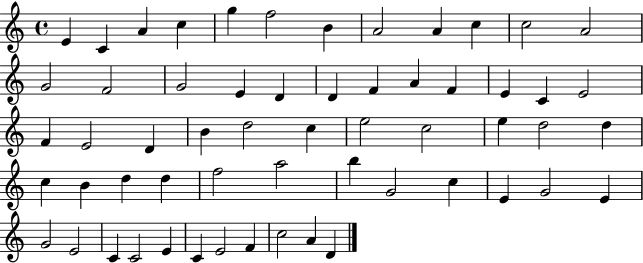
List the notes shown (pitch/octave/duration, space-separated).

E4/q C4/q A4/q C5/q G5/q F5/h B4/q A4/h A4/q C5/q C5/h A4/h G4/h F4/h G4/h E4/q D4/q D4/q F4/q A4/q F4/q E4/q C4/q E4/h F4/q E4/h D4/q B4/q D5/h C5/q E5/h C5/h E5/q D5/h D5/q C5/q B4/q D5/q D5/q F5/h A5/h B5/q G4/h C5/q E4/q G4/h E4/q G4/h E4/h C4/q C4/h E4/q C4/q E4/h F4/q C5/h A4/q D4/q